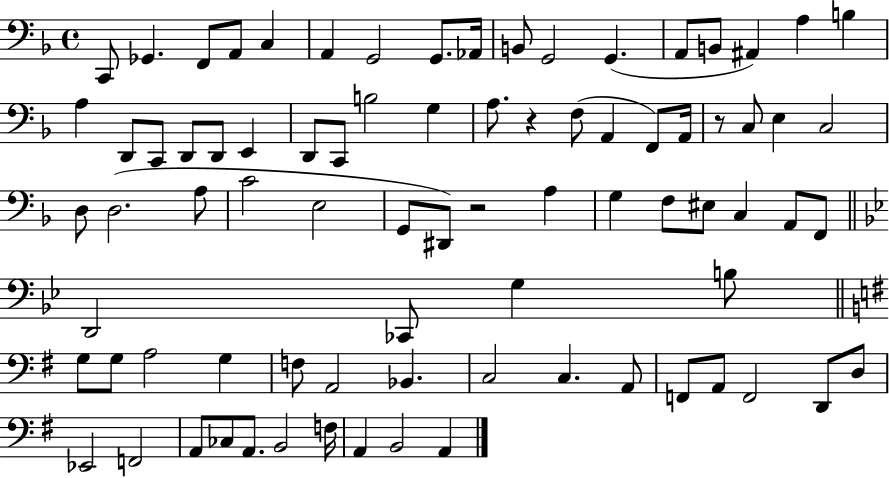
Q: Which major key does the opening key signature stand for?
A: F major